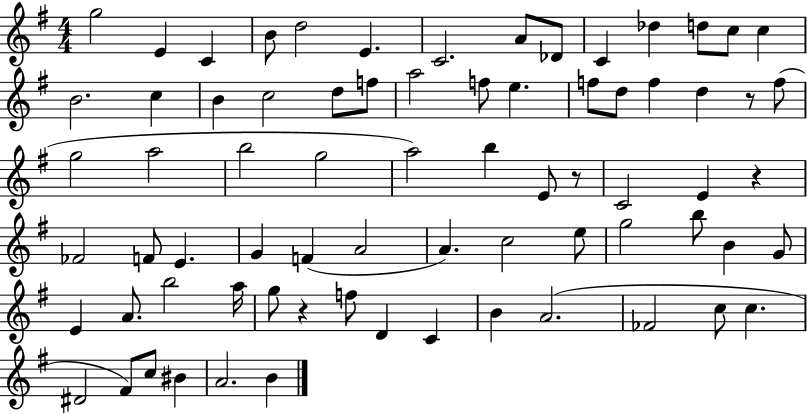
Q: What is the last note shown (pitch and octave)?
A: B4